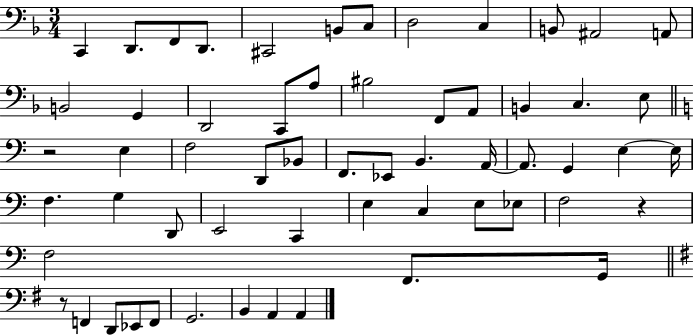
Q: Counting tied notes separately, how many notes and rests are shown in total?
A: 59